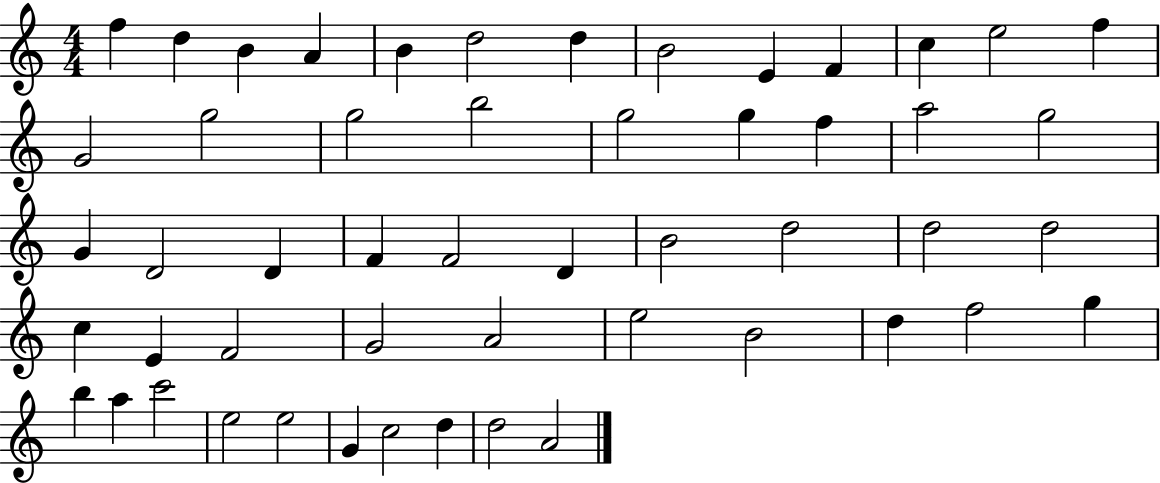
X:1
T:
M:4/4
L:1/8
K:C
f2 d2 B2 A2 | B2 d4 d2 | B4 E2 F2 | c2 e4 f2 |
G4 g4 | g4 b4 | g4 g2 f2 | a4 g4 |
G2 D4 D2 | F2 F4 D2 | B4 d4 | d4 d4 |
c2 E2 F4 | G4 A4 | e4 B4 | d2 f4 g2 |
b2 a2 c'4 | e4 e4 | G2 c4 d2 | d4 A4 |]